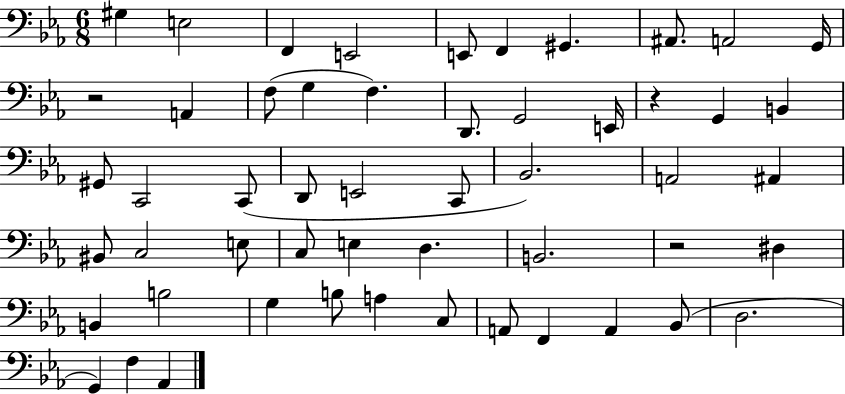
{
  \clef bass
  \numericTimeSignature
  \time 6/8
  \key ees \major
  gis4 e2 | f,4 e,2 | e,8 f,4 gis,4. | ais,8. a,2 g,16 | \break r2 a,4 | f8( g4 f4.) | d,8. g,2 e,16 | r4 g,4 b,4 | \break gis,8 c,2 c,8( | d,8 e,2 c,8 | bes,2.) | a,2 ais,4 | \break bis,8 c2 e8 | c8 e4 d4. | b,2. | r2 dis4 | \break b,4 b2 | g4 b8 a4 c8 | a,8 f,4 a,4 bes,8( | d2. | \break g,4) f4 aes,4 | \bar "|."
}